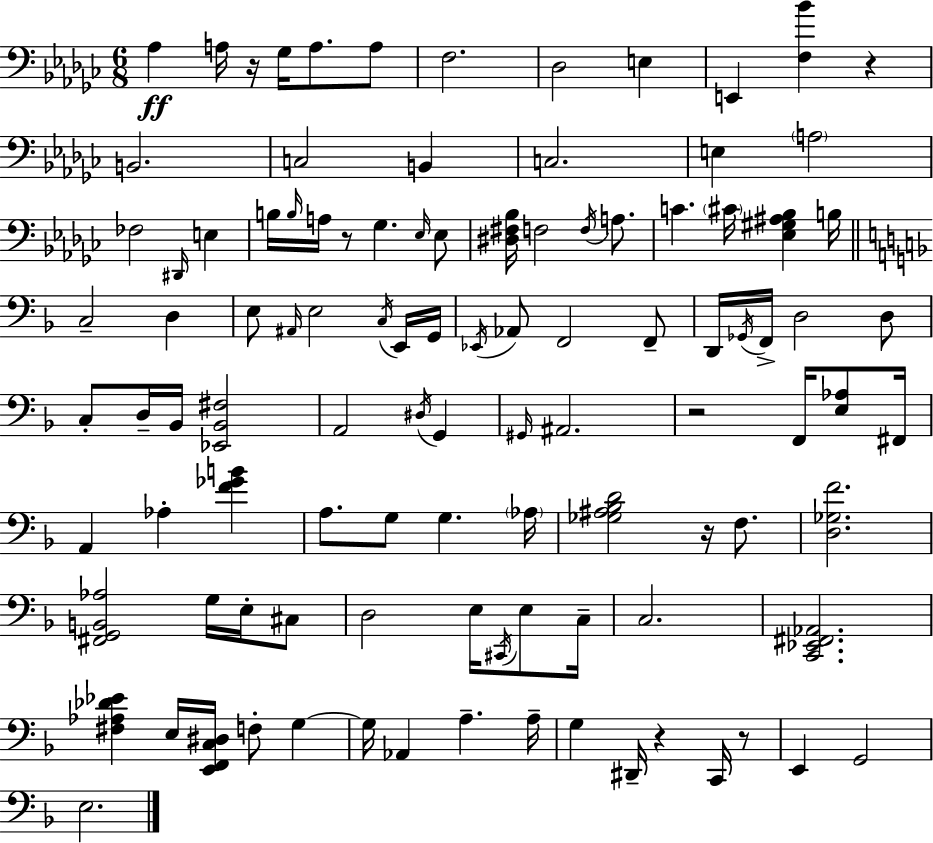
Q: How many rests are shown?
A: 7